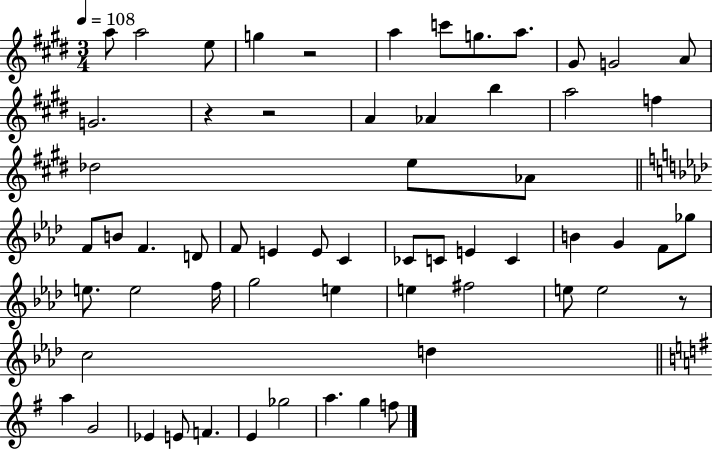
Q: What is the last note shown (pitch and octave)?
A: F5